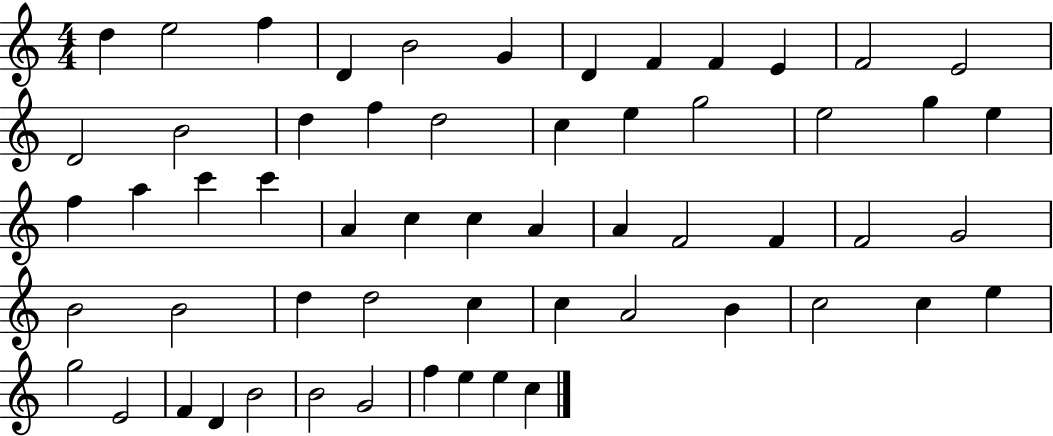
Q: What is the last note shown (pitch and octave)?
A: C5